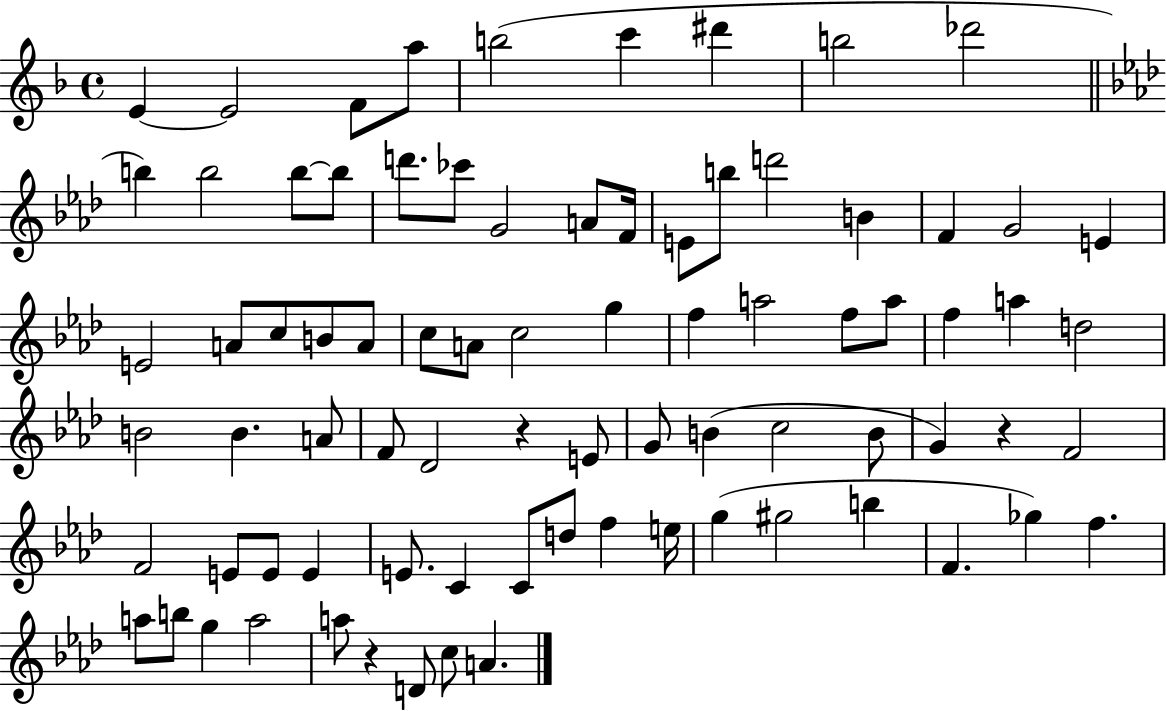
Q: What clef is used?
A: treble